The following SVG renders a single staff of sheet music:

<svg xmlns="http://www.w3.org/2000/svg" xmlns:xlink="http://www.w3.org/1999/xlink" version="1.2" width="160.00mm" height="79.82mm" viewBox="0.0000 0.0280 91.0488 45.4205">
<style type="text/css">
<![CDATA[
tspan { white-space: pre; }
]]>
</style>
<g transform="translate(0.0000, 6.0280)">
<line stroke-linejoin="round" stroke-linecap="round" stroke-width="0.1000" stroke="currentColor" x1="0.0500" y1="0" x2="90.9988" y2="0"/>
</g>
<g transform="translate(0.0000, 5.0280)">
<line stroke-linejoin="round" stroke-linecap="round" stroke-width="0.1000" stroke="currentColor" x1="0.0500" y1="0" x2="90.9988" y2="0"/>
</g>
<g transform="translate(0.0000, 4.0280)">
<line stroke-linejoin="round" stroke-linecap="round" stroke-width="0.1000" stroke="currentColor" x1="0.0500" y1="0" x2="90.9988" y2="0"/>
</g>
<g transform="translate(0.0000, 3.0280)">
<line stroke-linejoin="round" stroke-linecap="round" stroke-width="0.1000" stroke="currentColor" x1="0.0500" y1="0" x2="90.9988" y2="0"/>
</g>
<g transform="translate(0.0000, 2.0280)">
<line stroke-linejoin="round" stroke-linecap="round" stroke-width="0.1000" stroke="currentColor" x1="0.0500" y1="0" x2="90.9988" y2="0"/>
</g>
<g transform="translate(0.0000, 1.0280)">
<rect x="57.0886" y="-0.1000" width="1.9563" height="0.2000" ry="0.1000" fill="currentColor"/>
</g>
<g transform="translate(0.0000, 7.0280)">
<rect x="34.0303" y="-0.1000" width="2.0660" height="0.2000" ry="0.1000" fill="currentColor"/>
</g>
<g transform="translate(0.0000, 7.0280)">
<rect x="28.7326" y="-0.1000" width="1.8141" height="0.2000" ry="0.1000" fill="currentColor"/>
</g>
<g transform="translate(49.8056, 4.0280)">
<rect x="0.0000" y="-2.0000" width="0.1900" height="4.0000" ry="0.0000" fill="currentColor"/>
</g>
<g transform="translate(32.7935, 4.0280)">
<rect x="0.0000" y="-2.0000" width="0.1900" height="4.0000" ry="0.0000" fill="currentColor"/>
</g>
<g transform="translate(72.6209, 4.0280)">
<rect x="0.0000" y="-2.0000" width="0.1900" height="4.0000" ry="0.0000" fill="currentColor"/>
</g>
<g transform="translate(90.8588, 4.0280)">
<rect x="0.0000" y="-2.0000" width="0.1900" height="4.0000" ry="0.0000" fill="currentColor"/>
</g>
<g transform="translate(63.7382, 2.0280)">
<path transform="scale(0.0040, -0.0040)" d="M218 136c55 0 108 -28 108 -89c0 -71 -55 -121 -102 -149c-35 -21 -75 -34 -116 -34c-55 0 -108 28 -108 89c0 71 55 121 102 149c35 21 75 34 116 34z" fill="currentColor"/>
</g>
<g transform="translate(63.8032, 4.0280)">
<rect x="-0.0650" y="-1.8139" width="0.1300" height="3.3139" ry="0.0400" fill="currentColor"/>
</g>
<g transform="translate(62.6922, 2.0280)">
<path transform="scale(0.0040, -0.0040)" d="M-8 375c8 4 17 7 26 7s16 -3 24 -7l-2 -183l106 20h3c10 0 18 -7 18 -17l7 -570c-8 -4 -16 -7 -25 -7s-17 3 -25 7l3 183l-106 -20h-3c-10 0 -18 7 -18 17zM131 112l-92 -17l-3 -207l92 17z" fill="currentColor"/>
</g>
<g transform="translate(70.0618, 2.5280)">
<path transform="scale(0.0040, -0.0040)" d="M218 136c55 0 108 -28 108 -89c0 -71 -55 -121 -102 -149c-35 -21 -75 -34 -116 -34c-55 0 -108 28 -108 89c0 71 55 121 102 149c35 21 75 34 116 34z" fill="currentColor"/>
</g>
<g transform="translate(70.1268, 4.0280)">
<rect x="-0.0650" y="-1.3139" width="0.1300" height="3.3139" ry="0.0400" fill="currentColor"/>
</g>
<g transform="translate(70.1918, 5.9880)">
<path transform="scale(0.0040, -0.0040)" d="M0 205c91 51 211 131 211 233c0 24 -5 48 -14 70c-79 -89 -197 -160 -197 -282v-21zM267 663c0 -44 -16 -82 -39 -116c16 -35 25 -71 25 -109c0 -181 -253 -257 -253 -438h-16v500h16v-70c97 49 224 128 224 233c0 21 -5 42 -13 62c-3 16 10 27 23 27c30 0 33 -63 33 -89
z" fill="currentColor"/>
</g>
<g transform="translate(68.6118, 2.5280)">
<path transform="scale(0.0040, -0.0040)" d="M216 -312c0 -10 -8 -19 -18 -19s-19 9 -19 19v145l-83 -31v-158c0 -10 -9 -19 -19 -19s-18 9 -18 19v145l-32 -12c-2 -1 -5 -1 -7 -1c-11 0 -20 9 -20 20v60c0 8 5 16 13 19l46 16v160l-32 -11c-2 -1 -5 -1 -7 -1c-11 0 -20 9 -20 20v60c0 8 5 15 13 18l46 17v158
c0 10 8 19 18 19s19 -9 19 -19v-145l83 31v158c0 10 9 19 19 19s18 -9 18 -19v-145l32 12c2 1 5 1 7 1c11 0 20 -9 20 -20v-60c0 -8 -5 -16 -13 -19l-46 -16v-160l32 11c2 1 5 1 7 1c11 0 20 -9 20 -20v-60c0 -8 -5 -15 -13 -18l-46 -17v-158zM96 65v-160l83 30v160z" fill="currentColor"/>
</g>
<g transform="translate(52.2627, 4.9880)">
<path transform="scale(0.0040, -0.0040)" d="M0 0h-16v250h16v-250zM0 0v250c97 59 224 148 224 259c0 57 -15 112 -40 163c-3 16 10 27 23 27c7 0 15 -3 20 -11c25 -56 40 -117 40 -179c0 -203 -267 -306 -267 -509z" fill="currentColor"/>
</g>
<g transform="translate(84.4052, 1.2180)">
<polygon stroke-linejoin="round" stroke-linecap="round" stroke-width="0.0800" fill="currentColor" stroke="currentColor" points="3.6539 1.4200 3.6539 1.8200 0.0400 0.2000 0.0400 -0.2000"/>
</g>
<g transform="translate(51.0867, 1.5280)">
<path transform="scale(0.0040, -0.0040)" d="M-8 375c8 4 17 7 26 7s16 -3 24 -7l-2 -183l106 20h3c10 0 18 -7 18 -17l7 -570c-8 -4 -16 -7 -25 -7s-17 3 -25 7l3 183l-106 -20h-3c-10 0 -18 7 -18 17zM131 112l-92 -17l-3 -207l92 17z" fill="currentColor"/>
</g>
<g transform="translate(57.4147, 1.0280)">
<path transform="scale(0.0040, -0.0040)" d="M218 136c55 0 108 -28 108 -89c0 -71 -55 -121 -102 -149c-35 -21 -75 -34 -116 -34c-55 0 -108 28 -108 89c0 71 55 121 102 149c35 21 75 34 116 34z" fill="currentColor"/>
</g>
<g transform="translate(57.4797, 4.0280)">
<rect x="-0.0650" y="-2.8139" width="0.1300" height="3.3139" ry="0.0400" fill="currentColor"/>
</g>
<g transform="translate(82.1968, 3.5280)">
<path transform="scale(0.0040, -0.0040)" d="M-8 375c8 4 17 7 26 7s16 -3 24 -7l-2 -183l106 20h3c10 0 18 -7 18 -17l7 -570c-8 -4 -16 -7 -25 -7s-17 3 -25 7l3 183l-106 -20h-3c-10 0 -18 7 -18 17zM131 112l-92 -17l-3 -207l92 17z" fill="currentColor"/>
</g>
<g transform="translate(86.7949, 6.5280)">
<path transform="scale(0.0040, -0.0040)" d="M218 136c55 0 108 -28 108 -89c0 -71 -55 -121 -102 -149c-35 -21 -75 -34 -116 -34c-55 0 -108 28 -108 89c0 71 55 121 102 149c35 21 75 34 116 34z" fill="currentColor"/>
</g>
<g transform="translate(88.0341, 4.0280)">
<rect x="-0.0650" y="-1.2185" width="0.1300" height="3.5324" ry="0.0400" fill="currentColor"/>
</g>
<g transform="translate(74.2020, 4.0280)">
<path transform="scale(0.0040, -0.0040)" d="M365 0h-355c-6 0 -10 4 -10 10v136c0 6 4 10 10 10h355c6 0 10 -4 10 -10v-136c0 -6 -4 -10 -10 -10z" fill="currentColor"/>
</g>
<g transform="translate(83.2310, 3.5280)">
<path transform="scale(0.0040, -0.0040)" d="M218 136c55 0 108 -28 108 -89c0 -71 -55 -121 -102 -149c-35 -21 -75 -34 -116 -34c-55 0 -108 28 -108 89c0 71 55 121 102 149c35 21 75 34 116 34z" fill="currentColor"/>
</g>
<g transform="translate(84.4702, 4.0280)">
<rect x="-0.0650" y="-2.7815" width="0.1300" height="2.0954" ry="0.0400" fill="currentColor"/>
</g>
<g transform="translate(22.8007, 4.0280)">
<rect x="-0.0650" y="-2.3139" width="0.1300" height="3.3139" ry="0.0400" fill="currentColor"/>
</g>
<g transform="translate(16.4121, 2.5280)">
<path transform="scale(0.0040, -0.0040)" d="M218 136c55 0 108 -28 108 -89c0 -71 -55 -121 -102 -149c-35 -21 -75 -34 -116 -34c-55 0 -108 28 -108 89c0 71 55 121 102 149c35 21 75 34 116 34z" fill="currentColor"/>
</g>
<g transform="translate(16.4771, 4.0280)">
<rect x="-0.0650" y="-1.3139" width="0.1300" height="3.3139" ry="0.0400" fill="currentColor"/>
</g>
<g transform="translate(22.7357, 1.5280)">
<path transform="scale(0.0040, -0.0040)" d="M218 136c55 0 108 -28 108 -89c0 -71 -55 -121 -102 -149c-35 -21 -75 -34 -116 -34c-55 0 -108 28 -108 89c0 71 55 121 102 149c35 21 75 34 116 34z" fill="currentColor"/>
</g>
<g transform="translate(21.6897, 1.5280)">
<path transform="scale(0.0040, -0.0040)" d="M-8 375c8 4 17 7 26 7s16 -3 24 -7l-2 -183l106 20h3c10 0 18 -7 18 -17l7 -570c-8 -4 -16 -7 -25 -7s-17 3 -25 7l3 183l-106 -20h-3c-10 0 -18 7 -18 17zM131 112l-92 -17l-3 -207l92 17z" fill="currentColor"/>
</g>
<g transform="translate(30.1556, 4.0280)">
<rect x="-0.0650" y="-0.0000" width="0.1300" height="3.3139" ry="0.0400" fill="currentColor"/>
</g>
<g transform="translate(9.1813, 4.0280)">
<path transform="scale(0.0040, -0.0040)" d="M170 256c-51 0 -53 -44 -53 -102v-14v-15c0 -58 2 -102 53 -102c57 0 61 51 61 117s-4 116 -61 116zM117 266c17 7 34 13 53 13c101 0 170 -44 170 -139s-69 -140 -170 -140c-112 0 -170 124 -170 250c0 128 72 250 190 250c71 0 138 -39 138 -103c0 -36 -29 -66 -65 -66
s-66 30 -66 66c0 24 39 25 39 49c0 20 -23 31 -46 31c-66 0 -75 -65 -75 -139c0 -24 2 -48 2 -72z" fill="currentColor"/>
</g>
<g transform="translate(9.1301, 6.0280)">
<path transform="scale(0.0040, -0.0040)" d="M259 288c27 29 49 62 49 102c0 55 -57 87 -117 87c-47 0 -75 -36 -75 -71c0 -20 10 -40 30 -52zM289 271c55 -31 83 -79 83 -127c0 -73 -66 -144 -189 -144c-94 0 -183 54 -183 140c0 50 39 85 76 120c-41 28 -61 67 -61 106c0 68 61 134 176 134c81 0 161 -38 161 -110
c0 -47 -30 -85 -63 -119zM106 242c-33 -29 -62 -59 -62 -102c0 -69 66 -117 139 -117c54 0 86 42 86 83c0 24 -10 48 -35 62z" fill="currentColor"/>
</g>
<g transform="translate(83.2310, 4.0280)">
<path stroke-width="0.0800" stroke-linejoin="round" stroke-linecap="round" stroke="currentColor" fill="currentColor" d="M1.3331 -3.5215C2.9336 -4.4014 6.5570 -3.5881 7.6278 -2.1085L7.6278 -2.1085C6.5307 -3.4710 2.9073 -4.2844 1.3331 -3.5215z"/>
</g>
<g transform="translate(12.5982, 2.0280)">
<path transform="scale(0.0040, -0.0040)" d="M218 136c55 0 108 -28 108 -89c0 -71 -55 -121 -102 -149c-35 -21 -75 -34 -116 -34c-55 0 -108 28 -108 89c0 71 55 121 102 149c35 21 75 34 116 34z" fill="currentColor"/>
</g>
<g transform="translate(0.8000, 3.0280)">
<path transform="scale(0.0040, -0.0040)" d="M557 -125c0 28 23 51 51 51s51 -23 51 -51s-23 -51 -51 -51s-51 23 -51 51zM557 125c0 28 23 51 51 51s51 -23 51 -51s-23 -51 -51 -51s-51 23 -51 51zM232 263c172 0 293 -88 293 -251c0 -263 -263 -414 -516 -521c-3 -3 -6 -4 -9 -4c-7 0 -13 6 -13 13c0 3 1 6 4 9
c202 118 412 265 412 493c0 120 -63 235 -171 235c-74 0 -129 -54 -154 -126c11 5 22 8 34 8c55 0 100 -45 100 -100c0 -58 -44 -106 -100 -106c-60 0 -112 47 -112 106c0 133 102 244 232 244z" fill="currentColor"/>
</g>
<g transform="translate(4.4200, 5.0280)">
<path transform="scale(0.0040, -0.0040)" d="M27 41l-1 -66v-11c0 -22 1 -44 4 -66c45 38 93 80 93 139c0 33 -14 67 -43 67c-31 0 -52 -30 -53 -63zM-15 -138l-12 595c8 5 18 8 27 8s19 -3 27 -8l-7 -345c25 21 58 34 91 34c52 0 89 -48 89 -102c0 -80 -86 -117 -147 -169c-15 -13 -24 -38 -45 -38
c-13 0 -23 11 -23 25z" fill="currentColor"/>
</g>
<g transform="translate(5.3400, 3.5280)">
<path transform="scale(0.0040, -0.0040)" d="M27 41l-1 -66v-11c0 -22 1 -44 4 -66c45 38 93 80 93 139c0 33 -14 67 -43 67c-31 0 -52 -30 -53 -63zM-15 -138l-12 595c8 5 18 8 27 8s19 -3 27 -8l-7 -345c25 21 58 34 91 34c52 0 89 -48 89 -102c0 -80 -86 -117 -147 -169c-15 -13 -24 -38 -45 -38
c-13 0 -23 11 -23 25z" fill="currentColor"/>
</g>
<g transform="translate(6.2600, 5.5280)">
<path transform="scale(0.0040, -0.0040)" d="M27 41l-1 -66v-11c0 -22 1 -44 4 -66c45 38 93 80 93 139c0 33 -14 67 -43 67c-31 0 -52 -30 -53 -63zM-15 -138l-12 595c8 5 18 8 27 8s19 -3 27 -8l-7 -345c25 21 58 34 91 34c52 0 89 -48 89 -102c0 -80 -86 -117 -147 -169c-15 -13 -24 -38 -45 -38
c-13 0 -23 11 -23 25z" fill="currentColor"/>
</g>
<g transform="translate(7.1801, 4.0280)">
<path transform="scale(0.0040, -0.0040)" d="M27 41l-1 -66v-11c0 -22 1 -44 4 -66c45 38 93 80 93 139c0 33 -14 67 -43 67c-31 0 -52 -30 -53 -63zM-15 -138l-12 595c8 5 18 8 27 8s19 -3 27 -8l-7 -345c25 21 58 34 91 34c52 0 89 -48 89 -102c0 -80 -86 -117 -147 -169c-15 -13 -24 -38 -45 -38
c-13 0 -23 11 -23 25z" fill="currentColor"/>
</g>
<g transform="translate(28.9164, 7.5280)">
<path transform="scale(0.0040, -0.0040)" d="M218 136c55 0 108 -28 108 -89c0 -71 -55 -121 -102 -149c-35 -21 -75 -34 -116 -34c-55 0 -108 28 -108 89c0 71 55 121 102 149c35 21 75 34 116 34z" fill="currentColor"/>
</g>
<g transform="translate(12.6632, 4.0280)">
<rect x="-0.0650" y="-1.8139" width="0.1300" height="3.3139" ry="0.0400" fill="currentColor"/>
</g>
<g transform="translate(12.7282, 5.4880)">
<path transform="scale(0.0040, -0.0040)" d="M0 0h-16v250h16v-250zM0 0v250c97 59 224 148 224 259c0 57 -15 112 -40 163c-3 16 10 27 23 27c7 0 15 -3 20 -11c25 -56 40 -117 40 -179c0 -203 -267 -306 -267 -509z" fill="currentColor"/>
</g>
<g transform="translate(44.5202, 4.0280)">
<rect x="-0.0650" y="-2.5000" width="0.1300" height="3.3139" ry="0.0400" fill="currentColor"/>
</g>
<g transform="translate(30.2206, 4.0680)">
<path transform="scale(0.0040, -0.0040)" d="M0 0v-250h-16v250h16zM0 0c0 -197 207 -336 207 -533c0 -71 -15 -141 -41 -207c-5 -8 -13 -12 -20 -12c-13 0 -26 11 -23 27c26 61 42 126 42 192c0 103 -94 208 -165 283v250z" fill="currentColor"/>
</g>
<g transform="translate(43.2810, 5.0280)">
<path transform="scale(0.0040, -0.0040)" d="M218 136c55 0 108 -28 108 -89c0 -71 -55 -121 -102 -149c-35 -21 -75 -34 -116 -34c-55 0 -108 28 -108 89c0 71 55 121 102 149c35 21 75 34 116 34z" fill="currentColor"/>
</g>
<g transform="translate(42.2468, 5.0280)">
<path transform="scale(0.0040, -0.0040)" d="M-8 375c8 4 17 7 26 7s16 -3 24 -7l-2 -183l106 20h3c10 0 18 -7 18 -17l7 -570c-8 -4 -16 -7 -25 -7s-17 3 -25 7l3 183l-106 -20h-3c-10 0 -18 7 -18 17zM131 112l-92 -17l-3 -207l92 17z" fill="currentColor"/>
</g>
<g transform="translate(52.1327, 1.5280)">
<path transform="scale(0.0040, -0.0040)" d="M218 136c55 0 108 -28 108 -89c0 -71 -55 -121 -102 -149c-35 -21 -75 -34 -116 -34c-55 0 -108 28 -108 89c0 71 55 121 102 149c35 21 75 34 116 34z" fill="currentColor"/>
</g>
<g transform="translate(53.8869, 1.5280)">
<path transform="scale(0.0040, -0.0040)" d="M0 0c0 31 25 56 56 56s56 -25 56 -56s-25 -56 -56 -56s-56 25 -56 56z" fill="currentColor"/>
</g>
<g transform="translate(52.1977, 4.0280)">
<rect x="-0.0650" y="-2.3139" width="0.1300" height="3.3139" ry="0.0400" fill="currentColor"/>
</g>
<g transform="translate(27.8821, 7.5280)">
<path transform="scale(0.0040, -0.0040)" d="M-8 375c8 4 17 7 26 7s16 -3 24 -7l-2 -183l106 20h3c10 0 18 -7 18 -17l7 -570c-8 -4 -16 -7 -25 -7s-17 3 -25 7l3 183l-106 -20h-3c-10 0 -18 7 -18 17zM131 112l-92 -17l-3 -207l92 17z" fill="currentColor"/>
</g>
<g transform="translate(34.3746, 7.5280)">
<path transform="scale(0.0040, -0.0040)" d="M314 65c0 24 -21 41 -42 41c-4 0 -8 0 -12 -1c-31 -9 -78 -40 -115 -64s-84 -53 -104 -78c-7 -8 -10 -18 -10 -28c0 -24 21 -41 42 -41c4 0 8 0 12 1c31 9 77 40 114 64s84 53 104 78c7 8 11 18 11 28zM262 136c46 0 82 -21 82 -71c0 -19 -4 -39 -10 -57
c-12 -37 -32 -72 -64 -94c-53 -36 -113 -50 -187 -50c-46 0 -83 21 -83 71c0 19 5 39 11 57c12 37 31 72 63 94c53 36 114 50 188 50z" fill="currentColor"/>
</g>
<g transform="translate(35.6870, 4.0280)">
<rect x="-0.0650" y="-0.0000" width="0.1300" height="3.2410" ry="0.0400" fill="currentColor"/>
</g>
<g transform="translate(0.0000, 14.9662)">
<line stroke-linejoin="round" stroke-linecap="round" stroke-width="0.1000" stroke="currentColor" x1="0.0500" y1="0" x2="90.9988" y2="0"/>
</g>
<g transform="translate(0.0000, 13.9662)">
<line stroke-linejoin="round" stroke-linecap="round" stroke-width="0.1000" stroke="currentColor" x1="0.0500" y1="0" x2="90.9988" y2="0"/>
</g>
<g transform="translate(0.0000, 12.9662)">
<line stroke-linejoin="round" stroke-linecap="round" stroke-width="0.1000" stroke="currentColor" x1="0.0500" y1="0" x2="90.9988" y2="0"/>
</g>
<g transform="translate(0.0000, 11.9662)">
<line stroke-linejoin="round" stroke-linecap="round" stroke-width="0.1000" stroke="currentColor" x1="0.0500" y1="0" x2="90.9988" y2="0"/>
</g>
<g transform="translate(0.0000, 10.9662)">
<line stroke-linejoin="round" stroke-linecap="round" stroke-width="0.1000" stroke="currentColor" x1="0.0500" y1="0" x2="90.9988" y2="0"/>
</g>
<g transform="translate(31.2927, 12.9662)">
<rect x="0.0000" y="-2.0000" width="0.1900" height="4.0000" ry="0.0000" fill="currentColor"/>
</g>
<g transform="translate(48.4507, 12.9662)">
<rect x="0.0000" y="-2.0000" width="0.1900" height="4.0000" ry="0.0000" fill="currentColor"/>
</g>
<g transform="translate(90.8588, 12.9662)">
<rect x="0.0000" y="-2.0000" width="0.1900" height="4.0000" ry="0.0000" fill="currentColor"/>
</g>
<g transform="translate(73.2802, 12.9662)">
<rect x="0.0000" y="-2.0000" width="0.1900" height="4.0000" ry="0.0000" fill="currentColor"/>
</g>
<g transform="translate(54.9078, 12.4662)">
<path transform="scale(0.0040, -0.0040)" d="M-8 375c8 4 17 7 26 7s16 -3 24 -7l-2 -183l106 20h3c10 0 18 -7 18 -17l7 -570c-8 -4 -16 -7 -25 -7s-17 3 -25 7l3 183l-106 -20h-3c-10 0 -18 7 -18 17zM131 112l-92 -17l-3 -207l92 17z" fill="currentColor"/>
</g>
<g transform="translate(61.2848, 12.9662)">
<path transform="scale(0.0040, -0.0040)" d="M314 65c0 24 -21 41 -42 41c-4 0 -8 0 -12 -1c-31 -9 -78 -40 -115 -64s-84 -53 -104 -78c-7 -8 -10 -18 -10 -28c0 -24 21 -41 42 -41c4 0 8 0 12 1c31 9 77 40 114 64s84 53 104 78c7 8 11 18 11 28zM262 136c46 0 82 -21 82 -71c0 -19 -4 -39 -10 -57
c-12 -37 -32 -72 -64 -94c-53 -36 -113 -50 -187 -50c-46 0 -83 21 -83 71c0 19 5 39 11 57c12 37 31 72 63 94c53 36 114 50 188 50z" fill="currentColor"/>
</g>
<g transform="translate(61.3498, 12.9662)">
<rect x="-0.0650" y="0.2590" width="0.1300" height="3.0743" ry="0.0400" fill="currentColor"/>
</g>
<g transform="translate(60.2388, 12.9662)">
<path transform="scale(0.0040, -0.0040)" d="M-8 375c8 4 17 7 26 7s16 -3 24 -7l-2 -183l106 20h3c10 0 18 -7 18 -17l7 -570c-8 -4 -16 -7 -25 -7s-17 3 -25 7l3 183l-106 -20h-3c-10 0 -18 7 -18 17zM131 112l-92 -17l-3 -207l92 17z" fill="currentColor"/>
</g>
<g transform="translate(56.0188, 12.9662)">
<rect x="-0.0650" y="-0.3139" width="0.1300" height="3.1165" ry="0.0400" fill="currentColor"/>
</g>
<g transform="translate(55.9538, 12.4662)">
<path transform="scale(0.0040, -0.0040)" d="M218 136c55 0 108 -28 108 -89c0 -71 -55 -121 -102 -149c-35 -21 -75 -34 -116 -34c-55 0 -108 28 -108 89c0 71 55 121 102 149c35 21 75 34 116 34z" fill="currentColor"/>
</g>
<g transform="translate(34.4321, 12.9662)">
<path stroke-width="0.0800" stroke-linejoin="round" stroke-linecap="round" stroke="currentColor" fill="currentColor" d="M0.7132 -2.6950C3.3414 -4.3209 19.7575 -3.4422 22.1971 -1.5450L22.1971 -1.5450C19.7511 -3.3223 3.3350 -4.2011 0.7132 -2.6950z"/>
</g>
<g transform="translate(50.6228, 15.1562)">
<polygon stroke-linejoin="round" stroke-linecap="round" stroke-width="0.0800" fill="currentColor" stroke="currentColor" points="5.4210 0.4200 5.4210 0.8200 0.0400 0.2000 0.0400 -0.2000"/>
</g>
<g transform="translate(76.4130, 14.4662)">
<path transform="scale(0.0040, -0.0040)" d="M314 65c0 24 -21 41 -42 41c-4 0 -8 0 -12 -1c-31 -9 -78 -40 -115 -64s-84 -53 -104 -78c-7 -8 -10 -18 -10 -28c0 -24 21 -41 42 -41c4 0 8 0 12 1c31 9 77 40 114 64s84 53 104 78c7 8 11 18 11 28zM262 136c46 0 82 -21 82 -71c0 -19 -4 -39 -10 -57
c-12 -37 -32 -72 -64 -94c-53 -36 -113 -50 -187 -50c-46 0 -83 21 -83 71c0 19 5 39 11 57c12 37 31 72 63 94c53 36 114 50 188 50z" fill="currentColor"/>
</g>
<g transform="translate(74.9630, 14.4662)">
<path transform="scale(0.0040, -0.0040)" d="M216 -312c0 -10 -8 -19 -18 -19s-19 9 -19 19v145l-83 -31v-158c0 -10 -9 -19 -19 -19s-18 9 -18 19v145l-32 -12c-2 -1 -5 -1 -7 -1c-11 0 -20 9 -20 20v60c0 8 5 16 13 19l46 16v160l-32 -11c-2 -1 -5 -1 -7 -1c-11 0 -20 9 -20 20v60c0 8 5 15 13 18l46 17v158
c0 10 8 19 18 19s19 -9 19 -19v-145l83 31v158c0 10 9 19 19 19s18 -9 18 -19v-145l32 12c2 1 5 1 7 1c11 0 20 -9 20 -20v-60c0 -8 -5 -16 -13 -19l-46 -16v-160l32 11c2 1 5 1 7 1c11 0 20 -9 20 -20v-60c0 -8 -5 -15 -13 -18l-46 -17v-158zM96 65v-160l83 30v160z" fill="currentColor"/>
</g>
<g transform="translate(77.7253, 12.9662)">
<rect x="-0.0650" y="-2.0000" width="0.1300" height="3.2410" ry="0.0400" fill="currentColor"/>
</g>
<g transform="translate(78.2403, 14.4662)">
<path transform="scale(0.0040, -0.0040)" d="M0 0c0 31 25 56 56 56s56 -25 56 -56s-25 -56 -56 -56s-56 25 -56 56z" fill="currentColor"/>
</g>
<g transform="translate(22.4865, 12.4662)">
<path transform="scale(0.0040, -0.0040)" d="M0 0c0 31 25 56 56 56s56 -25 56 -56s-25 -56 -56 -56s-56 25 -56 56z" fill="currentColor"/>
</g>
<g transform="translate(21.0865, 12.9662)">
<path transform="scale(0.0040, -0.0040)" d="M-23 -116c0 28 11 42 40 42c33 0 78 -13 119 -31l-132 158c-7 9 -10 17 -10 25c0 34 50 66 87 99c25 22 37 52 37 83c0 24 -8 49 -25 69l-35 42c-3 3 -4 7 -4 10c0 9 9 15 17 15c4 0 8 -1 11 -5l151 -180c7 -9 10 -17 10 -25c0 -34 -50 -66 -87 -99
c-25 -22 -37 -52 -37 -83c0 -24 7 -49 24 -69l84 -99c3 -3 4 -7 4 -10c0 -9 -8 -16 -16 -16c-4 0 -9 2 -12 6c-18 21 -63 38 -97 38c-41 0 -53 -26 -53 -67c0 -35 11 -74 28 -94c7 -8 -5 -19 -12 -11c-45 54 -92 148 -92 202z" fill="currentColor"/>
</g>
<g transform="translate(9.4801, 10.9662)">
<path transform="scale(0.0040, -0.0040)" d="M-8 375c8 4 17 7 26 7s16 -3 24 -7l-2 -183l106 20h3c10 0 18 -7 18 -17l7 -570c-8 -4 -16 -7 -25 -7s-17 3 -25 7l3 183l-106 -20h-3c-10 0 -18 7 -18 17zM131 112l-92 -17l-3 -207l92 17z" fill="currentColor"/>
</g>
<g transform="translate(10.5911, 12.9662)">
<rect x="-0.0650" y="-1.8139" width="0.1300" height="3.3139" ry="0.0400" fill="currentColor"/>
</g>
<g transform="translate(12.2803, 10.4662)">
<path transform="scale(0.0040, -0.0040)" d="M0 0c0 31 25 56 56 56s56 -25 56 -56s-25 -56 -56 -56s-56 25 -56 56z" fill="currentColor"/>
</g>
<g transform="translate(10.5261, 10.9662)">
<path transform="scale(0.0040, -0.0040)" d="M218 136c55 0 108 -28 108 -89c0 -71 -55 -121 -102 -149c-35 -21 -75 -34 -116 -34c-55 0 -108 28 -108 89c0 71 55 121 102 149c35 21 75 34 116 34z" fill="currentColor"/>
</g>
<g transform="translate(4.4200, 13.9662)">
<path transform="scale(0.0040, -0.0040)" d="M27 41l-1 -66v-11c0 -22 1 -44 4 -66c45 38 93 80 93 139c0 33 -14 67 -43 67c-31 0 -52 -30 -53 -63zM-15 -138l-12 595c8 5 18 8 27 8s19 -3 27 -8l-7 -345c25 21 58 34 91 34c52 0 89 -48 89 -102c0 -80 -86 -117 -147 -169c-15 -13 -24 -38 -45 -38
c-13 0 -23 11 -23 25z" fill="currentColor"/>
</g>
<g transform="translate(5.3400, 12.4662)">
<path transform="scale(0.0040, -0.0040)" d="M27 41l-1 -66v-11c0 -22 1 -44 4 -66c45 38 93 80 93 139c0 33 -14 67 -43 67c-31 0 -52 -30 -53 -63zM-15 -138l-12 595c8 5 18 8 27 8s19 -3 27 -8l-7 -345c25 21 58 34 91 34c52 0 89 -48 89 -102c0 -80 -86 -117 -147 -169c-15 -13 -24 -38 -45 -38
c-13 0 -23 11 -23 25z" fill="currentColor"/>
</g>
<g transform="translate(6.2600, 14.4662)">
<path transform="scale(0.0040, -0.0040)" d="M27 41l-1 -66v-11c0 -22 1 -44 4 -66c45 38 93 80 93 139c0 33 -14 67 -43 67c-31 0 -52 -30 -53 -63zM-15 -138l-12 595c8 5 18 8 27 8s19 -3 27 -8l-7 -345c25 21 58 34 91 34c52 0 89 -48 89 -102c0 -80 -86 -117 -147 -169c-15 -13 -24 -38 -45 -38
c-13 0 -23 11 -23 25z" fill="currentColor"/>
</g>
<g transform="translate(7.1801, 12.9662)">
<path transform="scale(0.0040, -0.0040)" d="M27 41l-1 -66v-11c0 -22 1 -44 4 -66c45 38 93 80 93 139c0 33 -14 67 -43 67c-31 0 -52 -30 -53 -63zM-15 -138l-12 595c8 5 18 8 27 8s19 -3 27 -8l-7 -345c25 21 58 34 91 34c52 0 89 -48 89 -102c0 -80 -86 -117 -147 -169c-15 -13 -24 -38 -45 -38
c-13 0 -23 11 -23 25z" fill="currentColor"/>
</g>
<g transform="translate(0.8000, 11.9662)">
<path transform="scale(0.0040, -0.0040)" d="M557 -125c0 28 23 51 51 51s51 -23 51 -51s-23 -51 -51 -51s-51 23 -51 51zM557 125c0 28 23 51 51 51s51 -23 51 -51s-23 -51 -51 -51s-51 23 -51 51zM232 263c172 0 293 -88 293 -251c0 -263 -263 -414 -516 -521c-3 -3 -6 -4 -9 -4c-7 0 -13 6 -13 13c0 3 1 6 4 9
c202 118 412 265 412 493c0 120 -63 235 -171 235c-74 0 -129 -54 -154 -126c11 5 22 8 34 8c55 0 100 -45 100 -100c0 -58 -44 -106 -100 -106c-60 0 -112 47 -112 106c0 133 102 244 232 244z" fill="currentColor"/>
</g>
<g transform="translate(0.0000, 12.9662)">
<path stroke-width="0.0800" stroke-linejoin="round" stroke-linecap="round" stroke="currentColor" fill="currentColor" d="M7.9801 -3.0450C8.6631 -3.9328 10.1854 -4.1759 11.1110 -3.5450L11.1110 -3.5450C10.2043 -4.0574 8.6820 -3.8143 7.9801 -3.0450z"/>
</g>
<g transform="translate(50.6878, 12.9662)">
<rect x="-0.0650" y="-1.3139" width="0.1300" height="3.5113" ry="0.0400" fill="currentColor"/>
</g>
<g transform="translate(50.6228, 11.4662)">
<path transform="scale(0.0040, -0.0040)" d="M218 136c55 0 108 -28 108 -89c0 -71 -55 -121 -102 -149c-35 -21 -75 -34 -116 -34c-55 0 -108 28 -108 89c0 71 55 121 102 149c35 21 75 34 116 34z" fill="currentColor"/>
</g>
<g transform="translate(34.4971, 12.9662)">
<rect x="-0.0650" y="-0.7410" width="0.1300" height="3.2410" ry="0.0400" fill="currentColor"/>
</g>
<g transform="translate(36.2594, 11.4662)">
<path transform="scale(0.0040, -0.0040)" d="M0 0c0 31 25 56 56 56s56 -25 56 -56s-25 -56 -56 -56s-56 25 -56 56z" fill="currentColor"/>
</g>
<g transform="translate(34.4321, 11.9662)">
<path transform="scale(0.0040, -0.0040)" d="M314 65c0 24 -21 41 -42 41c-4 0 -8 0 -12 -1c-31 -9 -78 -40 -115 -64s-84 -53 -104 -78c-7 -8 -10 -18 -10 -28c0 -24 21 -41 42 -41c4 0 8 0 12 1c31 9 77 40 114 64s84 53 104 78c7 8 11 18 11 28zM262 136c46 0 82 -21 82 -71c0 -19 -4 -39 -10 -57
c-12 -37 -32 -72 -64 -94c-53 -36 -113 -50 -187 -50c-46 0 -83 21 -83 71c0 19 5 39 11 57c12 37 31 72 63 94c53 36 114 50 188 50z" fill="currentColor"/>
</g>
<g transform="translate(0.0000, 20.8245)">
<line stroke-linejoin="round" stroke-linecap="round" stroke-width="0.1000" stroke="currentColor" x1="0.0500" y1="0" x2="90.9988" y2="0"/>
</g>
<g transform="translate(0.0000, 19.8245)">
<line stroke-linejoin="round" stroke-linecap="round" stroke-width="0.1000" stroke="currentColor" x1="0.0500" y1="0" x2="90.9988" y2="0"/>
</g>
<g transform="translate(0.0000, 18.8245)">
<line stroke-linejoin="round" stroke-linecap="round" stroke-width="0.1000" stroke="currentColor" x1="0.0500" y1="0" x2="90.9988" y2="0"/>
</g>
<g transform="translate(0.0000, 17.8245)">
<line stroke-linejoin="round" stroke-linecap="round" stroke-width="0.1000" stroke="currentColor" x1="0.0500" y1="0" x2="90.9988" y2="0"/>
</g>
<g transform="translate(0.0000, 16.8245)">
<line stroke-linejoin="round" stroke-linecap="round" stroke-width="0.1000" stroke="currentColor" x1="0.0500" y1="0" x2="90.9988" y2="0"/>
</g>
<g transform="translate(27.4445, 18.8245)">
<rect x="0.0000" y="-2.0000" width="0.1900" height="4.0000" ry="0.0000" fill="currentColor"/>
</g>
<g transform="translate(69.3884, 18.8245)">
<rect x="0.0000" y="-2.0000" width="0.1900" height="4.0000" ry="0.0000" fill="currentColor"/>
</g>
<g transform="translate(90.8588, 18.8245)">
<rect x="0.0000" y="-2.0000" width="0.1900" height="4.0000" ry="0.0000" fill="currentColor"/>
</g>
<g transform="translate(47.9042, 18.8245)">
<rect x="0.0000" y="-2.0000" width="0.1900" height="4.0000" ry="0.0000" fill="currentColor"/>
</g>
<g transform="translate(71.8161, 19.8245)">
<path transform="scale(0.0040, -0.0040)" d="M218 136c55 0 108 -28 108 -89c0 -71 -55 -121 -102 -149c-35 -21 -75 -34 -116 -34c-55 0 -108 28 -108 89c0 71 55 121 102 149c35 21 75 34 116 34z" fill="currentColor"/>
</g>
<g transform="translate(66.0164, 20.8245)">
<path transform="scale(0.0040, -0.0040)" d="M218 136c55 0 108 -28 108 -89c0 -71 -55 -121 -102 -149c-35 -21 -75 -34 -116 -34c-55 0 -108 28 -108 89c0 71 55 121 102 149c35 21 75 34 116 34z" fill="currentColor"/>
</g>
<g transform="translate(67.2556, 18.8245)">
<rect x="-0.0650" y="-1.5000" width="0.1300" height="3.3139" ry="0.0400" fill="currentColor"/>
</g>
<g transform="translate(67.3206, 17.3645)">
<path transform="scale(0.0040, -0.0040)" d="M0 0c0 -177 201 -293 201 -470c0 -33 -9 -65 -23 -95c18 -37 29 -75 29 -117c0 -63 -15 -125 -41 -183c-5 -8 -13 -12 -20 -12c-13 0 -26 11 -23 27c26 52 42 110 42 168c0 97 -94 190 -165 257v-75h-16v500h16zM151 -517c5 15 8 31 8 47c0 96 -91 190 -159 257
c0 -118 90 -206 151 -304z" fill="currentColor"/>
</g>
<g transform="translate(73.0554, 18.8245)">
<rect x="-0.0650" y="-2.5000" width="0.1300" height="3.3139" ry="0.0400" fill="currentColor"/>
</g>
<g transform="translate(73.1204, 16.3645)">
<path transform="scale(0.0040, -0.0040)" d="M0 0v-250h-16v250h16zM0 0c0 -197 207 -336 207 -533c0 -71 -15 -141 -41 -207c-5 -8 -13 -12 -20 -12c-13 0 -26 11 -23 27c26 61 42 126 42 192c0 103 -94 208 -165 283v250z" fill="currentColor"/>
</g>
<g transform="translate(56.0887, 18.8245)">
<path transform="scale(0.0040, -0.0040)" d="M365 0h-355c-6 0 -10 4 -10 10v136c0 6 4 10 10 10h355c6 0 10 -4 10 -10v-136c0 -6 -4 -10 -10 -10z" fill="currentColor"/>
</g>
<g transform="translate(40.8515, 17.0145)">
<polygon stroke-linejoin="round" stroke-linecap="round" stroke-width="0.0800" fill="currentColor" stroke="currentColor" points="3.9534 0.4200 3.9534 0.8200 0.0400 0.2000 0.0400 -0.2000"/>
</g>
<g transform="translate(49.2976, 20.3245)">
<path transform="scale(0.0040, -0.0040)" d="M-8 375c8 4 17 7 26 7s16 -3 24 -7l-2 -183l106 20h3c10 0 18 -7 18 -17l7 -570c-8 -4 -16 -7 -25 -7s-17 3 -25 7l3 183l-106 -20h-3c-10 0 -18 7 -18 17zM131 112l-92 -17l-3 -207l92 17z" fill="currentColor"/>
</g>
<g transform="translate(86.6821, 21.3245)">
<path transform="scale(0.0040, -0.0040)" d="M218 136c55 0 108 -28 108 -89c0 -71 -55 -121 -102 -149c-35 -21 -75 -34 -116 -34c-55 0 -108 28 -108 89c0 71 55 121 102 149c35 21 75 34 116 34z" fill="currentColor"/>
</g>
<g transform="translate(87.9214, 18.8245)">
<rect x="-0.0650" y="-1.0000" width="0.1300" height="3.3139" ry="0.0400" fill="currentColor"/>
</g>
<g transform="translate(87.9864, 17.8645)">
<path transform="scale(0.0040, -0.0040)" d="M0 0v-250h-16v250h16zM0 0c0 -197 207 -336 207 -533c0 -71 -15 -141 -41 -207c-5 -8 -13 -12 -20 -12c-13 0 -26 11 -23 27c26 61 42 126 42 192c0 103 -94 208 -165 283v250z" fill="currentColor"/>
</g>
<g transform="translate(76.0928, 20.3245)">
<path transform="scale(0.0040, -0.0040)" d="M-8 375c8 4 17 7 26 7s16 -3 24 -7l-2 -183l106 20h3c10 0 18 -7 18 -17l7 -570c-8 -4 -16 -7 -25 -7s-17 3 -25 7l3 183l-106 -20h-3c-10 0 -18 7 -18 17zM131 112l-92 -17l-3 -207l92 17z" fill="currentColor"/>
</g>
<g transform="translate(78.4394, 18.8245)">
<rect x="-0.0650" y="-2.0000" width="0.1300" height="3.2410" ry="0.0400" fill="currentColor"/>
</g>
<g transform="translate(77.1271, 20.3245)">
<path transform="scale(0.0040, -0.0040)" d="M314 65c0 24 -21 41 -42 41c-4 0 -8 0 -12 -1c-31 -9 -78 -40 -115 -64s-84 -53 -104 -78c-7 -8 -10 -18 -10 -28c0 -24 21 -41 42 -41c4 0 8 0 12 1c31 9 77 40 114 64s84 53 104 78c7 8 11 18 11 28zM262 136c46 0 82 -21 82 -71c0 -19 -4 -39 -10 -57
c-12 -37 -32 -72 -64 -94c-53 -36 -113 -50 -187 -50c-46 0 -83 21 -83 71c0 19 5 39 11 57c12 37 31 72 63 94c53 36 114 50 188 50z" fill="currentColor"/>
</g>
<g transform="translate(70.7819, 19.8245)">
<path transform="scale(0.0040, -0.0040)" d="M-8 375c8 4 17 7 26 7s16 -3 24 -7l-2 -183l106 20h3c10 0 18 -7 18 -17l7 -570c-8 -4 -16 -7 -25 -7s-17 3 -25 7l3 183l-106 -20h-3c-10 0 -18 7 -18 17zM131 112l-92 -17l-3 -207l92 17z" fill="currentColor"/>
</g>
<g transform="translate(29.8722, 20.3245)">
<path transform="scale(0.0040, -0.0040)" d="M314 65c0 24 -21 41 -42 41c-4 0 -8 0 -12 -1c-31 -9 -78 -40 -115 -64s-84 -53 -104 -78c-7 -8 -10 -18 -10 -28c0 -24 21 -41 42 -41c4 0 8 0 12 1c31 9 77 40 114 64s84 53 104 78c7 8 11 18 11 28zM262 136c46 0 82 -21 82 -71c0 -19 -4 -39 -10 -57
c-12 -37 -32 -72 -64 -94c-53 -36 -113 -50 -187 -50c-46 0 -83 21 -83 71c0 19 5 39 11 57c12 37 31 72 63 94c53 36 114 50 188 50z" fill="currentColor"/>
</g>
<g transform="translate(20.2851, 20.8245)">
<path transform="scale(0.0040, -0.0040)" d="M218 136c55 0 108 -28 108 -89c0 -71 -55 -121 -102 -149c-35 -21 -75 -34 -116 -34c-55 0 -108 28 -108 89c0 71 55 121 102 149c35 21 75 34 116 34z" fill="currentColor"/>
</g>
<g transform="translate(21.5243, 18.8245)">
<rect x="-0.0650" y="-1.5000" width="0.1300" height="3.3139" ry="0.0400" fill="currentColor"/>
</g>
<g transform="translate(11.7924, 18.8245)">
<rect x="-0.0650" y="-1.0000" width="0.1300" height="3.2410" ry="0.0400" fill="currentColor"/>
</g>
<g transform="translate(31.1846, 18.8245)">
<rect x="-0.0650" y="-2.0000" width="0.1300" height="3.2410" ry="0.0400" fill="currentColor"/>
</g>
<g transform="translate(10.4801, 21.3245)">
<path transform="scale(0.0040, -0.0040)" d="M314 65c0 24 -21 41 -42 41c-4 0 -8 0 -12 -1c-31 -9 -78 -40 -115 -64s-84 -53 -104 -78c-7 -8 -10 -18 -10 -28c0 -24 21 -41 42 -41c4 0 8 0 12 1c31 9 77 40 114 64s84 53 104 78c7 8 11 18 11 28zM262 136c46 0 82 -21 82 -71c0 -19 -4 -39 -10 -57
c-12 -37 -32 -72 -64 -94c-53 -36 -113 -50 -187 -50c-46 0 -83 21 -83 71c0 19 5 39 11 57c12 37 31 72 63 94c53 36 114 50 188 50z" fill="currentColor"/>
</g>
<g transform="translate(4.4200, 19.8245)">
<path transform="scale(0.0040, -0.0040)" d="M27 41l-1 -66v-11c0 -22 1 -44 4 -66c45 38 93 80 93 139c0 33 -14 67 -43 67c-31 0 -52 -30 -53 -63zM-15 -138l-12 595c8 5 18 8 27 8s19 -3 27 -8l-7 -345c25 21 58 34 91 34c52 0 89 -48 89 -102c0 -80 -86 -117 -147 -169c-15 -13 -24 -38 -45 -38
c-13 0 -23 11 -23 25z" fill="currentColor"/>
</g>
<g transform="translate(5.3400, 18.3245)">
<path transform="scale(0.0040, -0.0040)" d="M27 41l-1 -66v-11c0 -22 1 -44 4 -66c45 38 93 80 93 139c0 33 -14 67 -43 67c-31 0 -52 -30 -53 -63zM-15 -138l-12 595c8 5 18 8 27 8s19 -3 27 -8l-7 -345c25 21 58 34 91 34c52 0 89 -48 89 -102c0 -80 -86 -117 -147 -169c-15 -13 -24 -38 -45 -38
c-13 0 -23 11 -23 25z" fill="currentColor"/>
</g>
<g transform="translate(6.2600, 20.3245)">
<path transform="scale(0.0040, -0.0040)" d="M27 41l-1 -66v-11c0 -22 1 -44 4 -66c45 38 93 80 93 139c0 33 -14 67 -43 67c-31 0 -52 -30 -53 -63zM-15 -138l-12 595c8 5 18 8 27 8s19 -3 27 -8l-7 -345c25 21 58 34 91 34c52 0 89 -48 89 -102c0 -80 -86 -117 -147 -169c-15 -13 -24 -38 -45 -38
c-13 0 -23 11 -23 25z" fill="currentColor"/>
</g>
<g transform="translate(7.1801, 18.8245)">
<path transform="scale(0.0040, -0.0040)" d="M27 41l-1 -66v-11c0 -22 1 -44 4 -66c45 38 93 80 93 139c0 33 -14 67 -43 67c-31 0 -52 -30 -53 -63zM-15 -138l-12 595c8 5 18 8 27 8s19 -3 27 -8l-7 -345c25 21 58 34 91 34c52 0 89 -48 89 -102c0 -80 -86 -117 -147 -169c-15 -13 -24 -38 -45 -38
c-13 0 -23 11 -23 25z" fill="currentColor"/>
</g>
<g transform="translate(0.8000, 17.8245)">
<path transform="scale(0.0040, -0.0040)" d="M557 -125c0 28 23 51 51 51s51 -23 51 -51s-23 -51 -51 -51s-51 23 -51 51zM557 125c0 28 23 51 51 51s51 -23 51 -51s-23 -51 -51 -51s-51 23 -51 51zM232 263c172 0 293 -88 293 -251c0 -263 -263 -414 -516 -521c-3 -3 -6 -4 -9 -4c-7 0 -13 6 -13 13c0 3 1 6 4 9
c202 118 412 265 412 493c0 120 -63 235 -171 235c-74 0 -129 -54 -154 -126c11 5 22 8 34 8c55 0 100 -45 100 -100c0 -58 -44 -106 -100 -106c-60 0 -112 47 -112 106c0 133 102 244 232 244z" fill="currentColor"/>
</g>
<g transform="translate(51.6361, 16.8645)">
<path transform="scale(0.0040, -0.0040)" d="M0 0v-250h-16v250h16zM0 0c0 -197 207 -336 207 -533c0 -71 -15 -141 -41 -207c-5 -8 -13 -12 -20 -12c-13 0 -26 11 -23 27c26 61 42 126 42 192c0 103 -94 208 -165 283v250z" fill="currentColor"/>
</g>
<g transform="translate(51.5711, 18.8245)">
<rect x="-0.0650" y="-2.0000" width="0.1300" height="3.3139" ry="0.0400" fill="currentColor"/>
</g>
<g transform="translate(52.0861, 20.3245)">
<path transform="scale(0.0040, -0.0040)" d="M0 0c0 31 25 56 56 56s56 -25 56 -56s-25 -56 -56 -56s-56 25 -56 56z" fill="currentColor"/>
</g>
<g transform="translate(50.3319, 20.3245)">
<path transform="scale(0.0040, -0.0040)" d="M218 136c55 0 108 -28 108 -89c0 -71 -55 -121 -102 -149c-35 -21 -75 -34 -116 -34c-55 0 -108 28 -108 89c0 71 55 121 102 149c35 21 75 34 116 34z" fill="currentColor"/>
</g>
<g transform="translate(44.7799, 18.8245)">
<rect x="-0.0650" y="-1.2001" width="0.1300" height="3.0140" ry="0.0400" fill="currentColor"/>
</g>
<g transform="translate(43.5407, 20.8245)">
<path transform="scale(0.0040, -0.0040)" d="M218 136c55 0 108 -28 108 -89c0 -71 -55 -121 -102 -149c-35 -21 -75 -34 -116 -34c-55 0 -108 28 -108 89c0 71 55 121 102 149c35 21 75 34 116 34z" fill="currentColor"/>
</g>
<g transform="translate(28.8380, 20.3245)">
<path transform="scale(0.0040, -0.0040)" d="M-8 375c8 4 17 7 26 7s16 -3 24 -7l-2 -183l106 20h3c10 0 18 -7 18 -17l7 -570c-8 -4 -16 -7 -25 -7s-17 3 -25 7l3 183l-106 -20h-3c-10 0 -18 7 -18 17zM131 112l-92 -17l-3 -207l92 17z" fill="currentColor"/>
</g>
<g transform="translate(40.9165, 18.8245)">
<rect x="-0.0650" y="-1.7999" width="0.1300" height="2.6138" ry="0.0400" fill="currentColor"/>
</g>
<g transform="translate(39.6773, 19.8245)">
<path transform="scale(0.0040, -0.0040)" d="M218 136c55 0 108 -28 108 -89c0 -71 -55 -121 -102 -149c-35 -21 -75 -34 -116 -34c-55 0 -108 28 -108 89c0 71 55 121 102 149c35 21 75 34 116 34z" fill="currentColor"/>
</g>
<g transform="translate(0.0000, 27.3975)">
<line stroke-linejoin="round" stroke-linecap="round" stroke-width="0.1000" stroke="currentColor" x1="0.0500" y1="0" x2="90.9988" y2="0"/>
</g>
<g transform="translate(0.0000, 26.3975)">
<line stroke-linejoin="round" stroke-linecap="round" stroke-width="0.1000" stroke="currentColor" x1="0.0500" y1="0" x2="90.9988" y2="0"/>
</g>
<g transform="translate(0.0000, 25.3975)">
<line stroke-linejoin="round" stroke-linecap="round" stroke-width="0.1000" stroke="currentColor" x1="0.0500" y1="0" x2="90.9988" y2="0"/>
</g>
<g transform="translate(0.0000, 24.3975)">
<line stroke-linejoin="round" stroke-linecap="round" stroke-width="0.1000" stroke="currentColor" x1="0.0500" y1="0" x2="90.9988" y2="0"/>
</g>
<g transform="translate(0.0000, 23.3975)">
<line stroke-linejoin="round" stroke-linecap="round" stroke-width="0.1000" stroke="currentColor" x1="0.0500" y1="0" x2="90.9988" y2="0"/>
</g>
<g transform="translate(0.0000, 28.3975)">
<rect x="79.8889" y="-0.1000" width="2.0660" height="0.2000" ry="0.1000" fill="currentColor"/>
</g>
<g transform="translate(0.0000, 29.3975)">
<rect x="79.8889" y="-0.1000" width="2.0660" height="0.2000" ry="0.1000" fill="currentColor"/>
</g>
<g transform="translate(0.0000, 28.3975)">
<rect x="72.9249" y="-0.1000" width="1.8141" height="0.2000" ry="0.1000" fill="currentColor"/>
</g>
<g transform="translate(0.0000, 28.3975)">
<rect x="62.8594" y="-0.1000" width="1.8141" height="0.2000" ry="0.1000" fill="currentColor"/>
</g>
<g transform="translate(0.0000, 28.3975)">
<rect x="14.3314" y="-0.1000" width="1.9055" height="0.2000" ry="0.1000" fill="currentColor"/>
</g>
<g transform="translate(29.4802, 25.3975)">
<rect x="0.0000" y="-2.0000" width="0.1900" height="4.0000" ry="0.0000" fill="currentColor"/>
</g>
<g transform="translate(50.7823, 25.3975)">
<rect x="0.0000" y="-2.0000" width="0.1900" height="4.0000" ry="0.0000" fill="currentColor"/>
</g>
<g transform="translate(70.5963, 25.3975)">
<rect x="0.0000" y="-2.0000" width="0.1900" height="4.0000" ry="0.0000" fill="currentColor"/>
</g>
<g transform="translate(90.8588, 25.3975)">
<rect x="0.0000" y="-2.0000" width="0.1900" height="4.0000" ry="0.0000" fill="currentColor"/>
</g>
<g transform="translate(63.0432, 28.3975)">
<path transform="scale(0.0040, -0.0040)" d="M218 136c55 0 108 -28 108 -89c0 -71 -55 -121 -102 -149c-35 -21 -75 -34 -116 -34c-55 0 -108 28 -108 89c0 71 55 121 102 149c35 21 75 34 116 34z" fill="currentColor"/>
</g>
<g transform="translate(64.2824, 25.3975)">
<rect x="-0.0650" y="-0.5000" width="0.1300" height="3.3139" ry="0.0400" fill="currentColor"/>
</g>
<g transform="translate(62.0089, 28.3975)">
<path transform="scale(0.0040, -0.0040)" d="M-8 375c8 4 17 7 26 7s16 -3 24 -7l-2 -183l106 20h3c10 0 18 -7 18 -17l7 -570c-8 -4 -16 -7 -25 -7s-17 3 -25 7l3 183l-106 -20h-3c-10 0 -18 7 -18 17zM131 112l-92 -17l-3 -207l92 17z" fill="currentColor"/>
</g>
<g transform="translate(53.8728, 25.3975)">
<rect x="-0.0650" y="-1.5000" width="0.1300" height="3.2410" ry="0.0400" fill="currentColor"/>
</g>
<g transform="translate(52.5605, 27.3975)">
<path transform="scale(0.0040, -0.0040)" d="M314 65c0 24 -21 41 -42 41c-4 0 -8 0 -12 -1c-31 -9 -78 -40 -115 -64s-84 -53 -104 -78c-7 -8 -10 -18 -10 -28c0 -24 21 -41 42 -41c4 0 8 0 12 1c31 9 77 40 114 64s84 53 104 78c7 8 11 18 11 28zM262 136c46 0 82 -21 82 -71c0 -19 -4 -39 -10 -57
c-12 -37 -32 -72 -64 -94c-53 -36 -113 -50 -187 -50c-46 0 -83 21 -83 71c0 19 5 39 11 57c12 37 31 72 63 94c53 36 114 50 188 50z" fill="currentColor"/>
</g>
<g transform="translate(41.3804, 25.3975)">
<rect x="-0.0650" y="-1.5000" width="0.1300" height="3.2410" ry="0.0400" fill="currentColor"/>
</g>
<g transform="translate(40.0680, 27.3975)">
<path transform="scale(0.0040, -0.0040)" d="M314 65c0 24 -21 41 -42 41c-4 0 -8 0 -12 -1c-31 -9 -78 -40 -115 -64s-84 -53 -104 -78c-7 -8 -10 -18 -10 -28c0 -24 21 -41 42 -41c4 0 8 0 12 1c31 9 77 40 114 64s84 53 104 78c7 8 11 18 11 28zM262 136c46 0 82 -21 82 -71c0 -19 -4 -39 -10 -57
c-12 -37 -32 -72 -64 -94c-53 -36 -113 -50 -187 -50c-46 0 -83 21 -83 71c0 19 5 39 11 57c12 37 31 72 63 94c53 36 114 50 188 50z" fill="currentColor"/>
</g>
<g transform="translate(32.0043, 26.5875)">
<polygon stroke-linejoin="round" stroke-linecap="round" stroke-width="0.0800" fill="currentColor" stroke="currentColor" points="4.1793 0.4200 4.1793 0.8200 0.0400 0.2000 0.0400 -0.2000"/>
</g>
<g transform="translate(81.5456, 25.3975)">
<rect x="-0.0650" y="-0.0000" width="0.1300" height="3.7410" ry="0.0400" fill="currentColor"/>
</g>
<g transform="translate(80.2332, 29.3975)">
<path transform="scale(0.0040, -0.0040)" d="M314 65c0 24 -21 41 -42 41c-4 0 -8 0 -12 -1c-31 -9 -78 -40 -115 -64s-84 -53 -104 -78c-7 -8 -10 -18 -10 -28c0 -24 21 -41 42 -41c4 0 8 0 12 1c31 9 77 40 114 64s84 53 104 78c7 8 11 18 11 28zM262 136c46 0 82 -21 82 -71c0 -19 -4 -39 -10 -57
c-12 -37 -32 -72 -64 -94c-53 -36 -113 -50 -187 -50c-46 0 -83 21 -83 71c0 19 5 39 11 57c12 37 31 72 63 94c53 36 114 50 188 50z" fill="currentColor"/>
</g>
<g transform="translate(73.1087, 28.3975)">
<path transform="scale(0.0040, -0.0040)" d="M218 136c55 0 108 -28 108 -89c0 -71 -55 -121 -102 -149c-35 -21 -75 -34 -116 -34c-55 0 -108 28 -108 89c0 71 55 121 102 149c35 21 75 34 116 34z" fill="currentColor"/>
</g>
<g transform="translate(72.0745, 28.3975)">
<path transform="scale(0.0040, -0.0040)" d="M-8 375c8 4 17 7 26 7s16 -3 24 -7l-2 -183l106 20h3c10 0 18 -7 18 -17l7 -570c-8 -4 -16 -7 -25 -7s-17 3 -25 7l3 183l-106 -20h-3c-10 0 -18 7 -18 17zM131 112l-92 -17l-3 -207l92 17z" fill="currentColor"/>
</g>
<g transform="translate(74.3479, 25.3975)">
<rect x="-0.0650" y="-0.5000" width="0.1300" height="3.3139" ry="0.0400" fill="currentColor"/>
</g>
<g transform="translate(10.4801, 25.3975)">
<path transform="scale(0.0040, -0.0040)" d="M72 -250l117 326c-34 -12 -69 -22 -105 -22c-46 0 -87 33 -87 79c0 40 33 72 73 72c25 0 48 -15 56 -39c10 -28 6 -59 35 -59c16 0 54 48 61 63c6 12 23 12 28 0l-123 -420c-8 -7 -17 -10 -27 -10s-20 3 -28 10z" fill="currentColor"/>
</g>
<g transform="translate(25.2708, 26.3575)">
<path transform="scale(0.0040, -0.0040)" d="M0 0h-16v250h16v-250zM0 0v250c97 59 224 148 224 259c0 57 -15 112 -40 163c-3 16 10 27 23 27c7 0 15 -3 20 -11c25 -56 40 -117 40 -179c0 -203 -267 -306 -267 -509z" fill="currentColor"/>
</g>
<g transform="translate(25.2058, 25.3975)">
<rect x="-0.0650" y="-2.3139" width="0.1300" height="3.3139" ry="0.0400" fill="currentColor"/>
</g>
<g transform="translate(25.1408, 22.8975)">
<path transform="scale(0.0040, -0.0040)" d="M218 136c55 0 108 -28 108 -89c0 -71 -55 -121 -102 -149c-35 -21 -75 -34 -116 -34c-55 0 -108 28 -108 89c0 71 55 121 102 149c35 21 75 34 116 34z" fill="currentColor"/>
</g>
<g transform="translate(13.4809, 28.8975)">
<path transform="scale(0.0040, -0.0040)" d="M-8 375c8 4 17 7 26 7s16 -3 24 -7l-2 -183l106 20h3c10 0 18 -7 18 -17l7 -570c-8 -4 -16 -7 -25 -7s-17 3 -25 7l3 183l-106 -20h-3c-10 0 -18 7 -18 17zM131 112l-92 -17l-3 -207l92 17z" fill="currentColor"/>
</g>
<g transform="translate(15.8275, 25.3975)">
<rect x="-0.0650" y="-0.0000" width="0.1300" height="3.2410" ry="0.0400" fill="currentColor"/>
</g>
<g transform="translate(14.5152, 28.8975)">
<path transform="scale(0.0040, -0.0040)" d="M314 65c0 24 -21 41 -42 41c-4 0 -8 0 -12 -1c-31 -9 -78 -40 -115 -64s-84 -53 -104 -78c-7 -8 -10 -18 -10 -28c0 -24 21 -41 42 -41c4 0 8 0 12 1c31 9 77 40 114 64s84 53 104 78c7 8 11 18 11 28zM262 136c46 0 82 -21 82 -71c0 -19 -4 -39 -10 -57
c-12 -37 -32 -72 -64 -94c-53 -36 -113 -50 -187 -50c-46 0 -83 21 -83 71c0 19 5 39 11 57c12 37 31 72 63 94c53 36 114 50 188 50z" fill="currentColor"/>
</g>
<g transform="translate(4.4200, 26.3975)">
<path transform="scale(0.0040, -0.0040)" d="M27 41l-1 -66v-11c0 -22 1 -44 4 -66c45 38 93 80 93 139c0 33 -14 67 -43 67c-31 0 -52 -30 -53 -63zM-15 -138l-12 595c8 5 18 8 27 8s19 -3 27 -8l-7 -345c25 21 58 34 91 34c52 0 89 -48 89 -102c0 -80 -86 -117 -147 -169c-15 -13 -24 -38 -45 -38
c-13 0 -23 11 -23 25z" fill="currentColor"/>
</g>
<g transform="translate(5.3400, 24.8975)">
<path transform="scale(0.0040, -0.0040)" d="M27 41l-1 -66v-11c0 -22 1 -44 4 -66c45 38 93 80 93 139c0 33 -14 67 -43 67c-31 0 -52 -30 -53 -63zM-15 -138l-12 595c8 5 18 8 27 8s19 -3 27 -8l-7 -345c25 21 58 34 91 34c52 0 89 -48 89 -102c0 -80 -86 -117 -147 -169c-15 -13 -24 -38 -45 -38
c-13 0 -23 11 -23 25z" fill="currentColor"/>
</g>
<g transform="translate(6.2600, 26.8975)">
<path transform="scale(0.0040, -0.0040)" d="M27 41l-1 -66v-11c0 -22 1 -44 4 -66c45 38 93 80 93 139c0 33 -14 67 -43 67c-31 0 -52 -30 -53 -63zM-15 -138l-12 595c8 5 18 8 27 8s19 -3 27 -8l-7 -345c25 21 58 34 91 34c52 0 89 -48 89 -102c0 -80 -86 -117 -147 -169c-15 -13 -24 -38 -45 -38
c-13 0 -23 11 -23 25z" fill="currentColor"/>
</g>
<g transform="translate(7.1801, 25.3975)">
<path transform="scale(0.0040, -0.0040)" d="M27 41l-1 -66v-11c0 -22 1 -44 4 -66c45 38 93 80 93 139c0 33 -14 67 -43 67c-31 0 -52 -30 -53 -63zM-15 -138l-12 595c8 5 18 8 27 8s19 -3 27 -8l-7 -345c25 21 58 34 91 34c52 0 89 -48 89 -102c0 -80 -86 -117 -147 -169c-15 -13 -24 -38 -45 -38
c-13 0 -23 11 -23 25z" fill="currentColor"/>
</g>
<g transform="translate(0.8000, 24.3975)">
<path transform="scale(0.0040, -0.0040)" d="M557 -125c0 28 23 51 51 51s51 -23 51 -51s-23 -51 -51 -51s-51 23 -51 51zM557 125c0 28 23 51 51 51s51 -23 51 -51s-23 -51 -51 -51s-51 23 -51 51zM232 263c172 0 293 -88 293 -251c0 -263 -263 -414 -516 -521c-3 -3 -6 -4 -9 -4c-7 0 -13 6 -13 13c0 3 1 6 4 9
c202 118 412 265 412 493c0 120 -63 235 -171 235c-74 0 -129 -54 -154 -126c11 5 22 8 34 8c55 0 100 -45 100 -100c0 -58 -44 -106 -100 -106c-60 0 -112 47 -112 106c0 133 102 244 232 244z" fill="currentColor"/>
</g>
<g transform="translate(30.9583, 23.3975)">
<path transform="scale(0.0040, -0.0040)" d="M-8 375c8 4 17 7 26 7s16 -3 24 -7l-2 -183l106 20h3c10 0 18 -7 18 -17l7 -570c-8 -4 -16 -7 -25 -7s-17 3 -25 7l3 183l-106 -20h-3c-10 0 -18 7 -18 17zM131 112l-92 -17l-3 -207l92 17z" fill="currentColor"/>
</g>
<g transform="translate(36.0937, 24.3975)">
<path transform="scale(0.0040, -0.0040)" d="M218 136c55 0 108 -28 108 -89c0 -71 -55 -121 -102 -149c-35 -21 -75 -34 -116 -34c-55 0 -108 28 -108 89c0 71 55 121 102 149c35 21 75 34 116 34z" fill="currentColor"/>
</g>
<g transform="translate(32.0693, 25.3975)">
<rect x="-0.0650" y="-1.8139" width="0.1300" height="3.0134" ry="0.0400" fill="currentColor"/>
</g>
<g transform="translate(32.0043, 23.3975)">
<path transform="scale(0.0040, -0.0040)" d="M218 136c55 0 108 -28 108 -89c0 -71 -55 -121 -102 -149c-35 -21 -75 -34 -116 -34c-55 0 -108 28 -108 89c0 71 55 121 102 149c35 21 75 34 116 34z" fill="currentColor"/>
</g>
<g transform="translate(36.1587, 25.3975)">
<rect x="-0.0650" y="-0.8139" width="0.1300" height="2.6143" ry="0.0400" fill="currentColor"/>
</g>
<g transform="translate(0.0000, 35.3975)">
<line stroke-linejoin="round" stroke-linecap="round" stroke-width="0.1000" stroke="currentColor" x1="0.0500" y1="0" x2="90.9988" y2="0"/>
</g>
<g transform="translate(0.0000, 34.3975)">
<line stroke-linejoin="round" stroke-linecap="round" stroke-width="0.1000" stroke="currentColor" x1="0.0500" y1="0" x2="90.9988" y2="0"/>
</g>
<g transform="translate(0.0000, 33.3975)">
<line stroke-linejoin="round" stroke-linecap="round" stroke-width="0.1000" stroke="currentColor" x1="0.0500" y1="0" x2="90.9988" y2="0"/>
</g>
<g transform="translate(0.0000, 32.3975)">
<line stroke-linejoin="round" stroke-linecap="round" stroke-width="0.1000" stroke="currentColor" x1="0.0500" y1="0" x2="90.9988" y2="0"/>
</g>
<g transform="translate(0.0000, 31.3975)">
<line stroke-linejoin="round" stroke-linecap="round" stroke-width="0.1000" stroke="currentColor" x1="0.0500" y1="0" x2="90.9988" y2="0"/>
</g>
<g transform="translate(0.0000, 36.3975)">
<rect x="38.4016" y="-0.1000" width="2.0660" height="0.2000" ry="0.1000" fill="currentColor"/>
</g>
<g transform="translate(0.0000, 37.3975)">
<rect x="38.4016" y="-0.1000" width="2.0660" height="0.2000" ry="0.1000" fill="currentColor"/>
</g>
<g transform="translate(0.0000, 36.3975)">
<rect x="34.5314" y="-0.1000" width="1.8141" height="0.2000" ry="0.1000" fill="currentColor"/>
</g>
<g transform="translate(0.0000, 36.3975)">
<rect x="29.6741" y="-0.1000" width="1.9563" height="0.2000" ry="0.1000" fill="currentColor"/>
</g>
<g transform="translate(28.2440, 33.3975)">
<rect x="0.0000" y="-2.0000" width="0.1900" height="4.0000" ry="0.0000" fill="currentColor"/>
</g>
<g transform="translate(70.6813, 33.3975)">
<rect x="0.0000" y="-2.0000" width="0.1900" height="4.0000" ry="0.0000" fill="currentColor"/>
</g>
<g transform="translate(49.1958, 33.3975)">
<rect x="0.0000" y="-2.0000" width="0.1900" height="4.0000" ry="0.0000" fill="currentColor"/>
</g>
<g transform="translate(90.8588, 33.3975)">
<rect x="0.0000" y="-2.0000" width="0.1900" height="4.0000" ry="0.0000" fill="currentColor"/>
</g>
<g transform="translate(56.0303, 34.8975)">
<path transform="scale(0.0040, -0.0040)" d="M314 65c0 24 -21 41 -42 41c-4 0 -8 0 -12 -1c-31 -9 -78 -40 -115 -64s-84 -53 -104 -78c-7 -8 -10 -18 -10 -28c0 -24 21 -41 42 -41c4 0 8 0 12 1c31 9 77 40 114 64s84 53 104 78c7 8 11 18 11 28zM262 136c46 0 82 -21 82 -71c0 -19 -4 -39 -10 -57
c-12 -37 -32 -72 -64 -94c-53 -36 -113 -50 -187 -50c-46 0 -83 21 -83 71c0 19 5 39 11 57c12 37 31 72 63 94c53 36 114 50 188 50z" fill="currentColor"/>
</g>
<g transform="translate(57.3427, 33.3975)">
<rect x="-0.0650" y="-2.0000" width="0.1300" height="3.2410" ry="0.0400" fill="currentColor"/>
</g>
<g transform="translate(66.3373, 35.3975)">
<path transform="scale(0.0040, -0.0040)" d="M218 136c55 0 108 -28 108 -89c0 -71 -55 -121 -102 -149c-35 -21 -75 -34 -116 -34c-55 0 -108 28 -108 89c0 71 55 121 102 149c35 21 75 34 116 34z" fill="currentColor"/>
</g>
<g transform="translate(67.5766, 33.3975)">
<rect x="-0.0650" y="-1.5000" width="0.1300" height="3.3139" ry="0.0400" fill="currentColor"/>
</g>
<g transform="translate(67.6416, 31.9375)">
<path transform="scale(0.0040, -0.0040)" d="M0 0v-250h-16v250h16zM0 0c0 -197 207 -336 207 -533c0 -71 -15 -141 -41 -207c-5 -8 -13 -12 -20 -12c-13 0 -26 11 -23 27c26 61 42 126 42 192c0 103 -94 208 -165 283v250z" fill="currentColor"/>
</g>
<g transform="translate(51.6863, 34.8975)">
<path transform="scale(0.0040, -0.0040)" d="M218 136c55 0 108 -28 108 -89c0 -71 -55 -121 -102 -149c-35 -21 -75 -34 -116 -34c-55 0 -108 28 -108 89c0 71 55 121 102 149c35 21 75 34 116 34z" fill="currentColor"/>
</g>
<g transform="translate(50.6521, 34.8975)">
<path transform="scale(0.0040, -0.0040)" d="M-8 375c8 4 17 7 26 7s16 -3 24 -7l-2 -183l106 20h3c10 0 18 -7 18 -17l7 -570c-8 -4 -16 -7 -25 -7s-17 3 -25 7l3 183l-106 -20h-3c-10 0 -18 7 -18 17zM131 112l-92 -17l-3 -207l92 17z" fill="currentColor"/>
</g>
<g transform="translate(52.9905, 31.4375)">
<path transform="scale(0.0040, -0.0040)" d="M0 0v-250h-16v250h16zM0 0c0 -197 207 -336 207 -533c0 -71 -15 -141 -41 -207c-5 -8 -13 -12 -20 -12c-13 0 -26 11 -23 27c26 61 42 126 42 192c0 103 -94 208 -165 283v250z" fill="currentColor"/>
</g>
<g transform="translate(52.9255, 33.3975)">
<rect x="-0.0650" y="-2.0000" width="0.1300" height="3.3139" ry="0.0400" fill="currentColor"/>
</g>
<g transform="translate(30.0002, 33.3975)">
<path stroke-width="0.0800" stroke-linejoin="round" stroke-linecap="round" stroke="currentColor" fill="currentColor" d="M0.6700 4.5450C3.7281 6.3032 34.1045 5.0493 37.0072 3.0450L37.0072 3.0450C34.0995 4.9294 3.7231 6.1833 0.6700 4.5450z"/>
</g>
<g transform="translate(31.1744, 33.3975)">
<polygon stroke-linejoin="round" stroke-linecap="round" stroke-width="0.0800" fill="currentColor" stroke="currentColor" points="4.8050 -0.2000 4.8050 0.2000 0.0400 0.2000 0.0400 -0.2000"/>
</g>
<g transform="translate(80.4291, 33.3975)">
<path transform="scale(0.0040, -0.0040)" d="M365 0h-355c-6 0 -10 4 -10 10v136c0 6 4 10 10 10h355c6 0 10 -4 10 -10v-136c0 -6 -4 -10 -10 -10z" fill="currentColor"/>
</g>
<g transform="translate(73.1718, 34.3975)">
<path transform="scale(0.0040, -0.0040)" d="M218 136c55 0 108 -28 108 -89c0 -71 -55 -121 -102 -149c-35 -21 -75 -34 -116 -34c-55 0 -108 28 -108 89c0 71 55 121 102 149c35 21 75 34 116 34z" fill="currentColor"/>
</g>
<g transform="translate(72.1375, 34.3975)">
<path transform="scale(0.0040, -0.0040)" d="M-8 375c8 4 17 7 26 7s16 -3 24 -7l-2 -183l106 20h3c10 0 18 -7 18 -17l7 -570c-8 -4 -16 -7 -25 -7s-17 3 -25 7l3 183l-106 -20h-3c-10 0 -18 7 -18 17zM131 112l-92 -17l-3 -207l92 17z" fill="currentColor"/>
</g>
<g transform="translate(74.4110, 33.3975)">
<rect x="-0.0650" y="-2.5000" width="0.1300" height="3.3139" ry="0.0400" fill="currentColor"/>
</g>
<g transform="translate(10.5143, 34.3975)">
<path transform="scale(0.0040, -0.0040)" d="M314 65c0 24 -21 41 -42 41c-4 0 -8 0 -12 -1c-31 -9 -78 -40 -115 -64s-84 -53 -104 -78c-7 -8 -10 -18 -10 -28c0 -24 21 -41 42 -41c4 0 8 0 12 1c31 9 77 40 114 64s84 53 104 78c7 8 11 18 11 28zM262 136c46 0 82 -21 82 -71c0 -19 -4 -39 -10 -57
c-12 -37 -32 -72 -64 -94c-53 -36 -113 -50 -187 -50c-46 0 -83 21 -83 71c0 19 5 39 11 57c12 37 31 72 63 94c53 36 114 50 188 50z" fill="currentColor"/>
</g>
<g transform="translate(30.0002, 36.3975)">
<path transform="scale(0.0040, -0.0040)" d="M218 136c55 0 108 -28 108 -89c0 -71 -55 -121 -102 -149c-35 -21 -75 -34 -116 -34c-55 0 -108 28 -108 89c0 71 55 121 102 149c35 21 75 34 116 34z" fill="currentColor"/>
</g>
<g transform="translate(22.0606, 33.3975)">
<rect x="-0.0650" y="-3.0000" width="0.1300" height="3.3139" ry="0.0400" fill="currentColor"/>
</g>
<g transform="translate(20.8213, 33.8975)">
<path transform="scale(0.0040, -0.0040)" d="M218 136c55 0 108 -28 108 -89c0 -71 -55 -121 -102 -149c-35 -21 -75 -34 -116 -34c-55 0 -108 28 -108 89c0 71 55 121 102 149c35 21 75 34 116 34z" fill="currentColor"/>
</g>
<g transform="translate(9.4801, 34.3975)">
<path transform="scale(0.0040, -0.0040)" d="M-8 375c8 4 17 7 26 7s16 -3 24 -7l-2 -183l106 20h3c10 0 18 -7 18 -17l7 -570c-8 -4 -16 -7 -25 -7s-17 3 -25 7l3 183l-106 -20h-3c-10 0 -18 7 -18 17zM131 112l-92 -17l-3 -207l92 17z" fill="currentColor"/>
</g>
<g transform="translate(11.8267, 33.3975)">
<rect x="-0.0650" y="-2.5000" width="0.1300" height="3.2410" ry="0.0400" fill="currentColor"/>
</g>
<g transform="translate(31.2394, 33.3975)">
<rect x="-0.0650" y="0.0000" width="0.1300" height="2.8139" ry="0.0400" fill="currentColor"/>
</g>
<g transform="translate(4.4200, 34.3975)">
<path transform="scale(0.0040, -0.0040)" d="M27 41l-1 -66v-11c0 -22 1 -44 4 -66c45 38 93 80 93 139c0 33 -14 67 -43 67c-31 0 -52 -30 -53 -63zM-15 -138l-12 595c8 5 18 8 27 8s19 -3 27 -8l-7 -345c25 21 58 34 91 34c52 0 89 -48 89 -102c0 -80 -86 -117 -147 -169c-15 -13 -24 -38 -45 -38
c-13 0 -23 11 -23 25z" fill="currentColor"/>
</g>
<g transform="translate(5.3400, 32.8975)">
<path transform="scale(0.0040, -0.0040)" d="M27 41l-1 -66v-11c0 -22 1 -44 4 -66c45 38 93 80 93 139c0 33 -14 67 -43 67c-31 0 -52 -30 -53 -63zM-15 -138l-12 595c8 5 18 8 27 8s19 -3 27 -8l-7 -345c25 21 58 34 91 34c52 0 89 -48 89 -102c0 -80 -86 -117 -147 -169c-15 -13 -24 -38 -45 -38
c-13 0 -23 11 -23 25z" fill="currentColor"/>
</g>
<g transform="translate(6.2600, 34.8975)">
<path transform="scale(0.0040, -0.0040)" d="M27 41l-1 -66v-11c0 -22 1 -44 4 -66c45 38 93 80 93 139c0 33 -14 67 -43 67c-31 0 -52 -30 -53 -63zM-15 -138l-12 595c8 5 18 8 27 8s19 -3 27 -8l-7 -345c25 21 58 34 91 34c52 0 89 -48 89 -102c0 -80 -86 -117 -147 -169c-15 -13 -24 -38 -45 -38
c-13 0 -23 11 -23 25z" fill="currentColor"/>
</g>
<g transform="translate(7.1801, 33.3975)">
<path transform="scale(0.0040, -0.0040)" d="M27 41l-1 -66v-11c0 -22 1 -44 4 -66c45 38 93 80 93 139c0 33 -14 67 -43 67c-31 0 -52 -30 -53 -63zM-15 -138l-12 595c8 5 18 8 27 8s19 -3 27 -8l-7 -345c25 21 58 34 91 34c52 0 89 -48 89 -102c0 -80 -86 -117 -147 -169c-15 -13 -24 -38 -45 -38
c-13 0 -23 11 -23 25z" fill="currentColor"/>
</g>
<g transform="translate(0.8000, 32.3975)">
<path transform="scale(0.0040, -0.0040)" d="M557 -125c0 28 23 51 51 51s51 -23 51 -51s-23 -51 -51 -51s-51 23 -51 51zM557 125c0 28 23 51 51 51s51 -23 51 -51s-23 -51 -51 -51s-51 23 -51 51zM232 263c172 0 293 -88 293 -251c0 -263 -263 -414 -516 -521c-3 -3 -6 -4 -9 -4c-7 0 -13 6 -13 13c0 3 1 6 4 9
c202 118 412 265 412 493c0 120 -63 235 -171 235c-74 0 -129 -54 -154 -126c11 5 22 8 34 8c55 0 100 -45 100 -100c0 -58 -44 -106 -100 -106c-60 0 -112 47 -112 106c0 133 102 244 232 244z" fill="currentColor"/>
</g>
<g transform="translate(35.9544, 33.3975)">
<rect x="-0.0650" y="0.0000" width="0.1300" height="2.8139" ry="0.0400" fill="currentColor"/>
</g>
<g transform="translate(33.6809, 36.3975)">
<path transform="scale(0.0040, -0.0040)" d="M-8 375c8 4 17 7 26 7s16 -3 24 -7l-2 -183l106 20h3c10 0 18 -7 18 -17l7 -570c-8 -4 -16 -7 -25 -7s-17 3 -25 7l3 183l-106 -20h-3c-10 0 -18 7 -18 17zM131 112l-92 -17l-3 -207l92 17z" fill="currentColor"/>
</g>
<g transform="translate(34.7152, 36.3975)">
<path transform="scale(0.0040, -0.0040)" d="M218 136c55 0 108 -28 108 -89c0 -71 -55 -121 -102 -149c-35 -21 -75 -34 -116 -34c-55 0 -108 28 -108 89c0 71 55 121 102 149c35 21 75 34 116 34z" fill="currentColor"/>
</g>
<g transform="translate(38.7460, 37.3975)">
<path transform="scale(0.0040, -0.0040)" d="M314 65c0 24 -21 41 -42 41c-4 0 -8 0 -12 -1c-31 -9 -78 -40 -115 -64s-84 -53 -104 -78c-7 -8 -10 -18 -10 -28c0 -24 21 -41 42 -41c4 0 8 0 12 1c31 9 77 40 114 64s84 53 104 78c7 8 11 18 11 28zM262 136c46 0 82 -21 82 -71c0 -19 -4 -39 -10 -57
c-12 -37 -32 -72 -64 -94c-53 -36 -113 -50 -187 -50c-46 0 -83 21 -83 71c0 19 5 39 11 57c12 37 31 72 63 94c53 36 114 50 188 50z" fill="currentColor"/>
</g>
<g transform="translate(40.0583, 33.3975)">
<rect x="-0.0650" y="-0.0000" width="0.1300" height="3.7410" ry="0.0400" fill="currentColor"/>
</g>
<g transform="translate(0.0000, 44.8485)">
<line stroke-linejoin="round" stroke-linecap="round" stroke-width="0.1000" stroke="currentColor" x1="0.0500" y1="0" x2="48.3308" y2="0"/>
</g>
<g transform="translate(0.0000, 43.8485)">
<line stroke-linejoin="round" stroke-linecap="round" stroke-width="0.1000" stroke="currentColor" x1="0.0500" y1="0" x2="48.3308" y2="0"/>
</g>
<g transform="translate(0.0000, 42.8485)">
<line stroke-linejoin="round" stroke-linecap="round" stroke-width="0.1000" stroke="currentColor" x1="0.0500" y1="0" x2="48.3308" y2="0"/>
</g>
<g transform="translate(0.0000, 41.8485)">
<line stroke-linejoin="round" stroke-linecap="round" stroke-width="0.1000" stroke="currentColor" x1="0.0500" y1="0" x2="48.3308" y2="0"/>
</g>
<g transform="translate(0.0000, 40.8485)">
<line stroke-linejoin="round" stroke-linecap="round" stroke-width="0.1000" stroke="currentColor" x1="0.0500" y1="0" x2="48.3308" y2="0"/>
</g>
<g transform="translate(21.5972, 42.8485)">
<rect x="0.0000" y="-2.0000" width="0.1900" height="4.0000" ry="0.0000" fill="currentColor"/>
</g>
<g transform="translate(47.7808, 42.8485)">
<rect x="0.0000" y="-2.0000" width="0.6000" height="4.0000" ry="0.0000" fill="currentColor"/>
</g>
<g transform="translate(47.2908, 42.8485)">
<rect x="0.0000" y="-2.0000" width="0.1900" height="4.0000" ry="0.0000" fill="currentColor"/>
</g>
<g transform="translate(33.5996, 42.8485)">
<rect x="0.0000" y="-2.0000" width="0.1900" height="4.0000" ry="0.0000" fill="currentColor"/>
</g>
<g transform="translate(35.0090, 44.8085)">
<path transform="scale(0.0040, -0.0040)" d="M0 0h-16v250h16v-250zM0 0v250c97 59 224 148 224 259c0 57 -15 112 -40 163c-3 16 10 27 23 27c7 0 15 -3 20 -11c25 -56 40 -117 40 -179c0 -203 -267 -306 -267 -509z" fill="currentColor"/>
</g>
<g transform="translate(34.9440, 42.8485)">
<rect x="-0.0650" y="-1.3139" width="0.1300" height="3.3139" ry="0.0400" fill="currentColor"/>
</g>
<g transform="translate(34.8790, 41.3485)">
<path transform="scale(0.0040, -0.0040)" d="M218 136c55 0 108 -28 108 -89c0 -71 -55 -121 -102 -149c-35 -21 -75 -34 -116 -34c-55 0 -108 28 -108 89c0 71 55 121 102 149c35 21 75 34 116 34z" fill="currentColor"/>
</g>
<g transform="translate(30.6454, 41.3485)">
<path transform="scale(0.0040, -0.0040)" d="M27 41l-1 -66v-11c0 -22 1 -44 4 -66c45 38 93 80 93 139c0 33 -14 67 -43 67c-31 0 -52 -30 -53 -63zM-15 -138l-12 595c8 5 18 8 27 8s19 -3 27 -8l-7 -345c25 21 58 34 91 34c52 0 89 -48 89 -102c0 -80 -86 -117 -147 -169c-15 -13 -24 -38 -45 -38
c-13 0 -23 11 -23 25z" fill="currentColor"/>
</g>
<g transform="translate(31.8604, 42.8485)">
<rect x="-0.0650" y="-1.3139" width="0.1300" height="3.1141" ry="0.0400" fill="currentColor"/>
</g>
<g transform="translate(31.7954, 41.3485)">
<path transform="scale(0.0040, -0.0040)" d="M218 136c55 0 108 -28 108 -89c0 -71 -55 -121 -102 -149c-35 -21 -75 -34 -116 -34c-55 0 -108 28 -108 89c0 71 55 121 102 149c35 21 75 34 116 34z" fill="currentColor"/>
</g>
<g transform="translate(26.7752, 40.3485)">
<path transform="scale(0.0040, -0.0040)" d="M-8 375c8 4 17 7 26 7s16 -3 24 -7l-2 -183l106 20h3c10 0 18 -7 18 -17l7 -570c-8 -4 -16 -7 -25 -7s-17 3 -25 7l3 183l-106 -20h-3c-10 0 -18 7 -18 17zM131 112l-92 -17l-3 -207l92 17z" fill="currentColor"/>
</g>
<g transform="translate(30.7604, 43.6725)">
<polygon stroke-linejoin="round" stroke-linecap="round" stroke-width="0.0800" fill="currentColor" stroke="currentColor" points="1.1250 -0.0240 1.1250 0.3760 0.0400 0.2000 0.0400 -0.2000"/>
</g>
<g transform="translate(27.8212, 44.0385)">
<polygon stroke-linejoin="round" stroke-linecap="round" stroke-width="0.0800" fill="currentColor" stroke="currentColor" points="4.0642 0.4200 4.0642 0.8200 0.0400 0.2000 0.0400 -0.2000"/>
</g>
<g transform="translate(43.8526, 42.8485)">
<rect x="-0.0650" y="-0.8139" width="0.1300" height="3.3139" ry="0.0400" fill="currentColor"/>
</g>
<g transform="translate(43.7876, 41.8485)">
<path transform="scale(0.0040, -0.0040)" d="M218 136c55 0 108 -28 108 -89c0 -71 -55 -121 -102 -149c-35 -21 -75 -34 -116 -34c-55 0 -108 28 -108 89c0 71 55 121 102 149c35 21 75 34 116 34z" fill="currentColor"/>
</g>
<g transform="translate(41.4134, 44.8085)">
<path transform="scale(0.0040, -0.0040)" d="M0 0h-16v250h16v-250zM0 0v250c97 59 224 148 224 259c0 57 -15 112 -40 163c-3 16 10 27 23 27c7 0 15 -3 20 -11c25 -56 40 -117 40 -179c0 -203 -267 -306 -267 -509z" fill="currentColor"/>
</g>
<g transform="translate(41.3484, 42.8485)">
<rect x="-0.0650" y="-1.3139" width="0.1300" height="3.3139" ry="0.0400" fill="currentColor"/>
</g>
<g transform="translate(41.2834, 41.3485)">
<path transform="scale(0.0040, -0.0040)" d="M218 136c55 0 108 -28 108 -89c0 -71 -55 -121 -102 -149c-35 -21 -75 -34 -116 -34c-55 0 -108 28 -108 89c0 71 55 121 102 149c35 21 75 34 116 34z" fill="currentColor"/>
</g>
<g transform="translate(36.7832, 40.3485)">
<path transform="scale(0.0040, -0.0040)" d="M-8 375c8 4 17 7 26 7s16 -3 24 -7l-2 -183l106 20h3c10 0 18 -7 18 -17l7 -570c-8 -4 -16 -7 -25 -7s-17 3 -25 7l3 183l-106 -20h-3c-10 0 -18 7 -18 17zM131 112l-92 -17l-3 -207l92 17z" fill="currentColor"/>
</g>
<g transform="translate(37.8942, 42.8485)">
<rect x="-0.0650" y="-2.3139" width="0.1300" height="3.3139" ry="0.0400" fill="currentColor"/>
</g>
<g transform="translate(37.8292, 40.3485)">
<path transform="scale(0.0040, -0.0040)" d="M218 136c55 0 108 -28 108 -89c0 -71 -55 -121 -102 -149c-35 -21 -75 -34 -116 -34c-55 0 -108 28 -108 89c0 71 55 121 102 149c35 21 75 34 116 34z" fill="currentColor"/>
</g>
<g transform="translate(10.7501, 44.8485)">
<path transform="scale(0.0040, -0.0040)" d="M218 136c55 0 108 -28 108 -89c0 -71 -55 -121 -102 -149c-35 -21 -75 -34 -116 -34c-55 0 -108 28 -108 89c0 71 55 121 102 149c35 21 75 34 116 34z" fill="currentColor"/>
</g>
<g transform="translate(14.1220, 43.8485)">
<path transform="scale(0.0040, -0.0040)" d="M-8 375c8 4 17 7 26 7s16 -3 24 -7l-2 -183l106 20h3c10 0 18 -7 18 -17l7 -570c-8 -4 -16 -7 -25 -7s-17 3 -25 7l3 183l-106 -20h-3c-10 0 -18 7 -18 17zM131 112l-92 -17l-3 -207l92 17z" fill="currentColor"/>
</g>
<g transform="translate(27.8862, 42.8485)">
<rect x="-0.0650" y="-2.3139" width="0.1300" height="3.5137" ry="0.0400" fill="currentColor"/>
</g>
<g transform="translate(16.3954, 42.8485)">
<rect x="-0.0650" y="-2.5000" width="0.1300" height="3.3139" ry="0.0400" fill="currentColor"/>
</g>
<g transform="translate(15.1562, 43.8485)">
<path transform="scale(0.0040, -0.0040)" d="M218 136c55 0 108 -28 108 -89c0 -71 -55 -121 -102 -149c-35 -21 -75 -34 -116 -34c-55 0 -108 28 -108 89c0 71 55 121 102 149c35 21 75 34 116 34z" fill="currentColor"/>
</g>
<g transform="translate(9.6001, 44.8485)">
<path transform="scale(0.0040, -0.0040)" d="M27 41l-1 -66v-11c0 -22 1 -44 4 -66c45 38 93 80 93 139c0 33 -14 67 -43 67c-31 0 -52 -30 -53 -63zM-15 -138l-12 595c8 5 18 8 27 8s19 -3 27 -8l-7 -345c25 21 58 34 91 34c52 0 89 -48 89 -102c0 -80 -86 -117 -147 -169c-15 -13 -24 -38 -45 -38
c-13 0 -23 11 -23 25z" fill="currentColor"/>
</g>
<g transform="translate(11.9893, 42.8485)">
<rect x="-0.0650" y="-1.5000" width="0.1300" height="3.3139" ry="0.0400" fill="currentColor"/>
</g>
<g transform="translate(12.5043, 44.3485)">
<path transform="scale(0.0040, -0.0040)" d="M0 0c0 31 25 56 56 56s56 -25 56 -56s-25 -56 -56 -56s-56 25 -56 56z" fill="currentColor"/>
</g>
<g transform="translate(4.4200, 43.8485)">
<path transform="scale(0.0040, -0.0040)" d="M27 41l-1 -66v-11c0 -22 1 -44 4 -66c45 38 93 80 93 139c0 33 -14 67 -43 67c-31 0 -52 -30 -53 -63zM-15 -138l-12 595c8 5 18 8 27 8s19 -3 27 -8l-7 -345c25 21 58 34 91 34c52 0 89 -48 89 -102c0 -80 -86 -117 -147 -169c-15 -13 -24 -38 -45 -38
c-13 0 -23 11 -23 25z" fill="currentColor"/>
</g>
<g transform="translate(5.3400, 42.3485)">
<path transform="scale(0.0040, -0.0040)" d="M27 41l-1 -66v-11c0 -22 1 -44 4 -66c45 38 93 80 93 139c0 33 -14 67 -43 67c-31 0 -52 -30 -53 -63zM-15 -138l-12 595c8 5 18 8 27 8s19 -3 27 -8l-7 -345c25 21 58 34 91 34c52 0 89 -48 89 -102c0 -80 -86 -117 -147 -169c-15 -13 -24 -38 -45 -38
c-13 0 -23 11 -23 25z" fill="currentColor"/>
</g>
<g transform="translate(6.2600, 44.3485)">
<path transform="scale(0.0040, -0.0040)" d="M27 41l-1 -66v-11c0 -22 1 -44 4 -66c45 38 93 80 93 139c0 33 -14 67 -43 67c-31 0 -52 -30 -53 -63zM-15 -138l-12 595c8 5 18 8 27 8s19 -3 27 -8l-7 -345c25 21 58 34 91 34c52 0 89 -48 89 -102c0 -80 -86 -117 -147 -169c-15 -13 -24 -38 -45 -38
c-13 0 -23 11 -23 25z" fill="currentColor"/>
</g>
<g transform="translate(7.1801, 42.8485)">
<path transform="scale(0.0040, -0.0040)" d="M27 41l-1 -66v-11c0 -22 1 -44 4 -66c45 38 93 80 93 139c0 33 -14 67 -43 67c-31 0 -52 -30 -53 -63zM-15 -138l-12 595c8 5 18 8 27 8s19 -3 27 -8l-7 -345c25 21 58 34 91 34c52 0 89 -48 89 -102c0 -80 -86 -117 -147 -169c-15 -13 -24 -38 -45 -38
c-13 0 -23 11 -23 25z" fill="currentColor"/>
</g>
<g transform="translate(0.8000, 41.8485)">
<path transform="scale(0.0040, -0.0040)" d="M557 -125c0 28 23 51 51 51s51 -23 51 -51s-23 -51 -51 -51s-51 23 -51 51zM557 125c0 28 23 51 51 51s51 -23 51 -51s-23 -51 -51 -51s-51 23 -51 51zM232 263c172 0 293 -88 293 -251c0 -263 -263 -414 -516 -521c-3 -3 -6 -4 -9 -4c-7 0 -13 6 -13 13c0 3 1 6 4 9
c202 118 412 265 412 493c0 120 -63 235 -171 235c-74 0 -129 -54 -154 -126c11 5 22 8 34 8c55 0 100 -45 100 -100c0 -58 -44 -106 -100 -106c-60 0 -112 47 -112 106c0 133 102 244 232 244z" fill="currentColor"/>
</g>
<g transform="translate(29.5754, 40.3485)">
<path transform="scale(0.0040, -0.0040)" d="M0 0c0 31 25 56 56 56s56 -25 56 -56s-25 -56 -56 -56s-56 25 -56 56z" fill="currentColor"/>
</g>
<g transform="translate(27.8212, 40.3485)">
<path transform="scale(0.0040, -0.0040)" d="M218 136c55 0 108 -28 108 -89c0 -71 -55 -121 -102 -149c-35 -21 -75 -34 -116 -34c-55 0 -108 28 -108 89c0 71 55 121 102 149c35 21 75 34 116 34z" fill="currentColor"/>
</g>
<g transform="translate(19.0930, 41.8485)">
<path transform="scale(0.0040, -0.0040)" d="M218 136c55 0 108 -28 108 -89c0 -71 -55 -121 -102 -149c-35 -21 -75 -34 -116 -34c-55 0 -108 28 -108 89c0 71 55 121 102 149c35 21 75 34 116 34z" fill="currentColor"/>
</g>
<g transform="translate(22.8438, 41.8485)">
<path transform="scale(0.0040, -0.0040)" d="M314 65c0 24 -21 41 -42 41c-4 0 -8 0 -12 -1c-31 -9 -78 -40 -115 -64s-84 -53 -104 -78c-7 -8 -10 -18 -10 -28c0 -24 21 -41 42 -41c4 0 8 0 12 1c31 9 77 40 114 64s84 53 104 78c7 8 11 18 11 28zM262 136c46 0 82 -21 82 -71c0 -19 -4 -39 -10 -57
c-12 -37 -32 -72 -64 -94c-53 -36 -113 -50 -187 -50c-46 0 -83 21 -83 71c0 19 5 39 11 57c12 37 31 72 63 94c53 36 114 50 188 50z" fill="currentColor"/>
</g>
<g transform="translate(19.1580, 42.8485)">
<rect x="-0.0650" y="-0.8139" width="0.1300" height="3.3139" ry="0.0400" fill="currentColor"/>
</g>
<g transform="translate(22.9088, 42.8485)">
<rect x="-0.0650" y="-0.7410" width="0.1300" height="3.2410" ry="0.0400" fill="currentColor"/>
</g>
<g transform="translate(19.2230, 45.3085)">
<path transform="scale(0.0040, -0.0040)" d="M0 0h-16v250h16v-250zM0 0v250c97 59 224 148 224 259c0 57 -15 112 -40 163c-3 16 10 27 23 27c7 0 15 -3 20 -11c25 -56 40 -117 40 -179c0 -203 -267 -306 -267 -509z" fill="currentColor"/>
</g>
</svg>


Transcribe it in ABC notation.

X:1
T:
M:6/8
L:1/8
K:Ab clef=bass
A, G,2 =B,2 =D,, | D,,4 =B,,2 | =B,3/2 C2 =A,2 ^G,/2 | z4 (=E, F,, |
=A,3) z3 | (F,6 | G, =E,) =D,4 | ^A,,6 |
F,,4 G,,2 | =A,,4 B,, G,, | =A,,3/2 z4 G,,/2 | =B,, =A,,4 F,, |
z =D,,4 B, | =A, F, G,,4 | G,,4 =E,,2 | =E,,2 C,,4 |
=B,,4 C,2 | (E,, =E,, C,,4 | =A,, =A,,4 G,,) | =B,,2 z4 |
_G,,3 =B,,2 F, | F,4 =B,3/2 _G,/2 | G, =B,2 G, F,2 |]